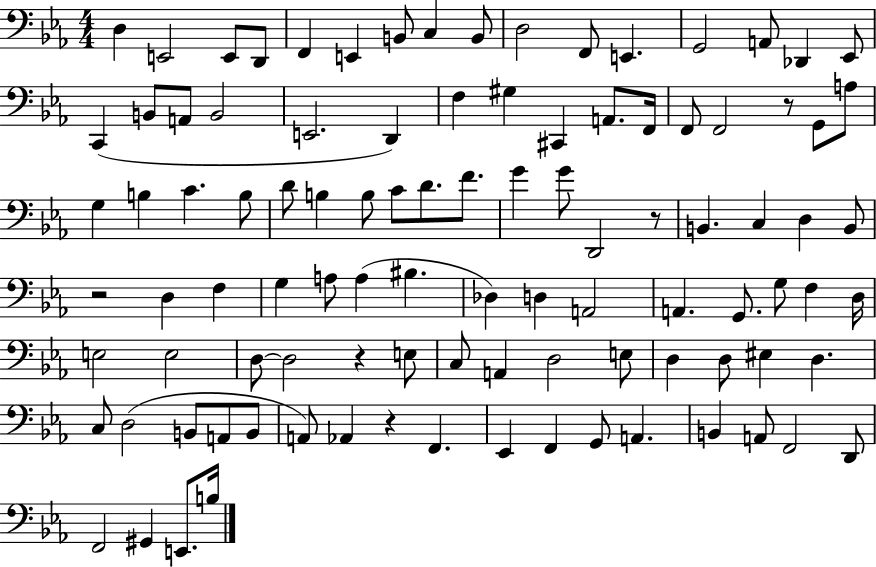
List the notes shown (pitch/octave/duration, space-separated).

D3/q E2/h E2/e D2/e F2/q E2/q B2/e C3/q B2/e D3/h F2/e E2/q. G2/h A2/e Db2/q Eb2/e C2/q B2/e A2/e B2/h E2/h. D2/q F3/q G#3/q C#2/q A2/e. F2/s F2/e F2/h R/e G2/e A3/e G3/q B3/q C4/q. B3/e D4/e B3/q B3/e C4/e D4/e. F4/e. G4/q G4/e D2/h R/e B2/q. C3/q D3/q B2/e R/h D3/q F3/q G3/q A3/e A3/q B#3/q. Db3/q D3/q A2/h A2/q. G2/e. G3/e F3/q D3/s E3/h E3/h D3/e D3/h R/q E3/e C3/e A2/q D3/h E3/e D3/q D3/e E#3/q D3/q. C3/e D3/h B2/e A2/e B2/e A2/e Ab2/q R/q F2/q. Eb2/q F2/q G2/e A2/q. B2/q A2/e F2/h D2/e F2/h G#2/q E2/e. B3/s